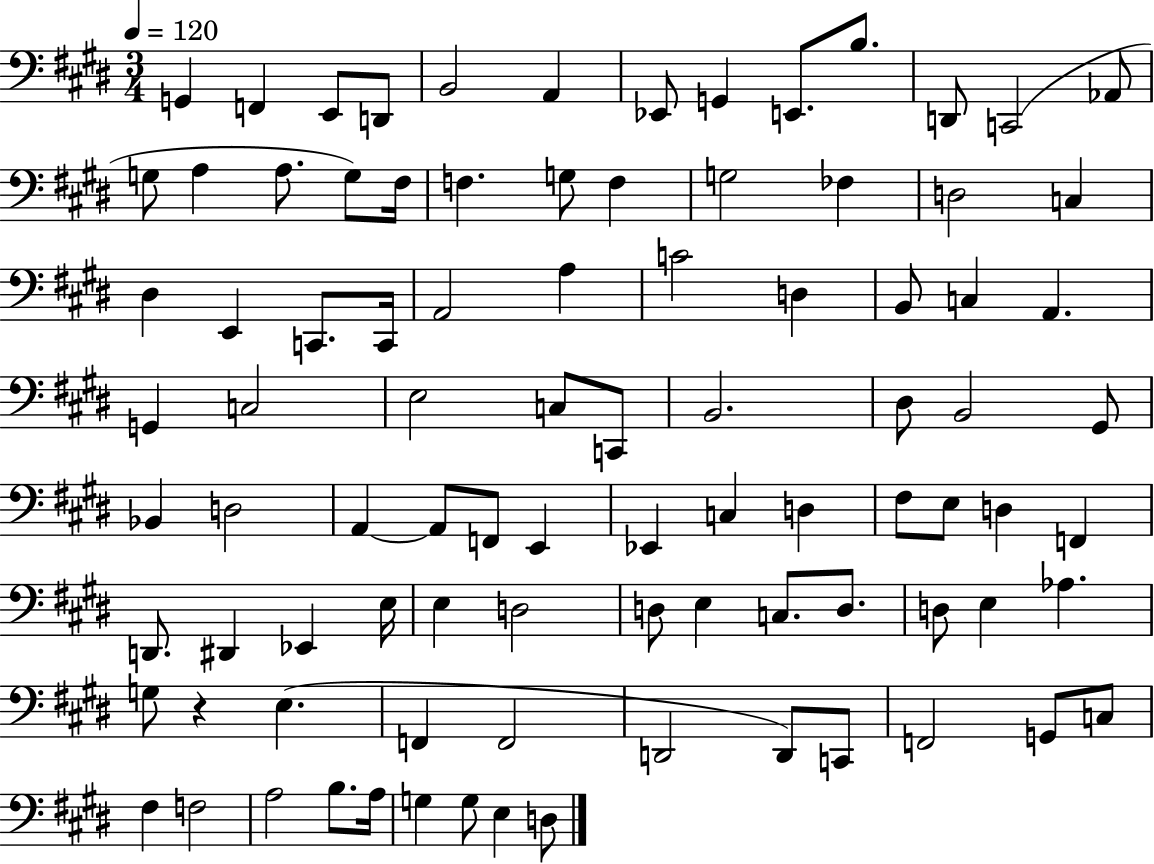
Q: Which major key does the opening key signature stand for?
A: E major